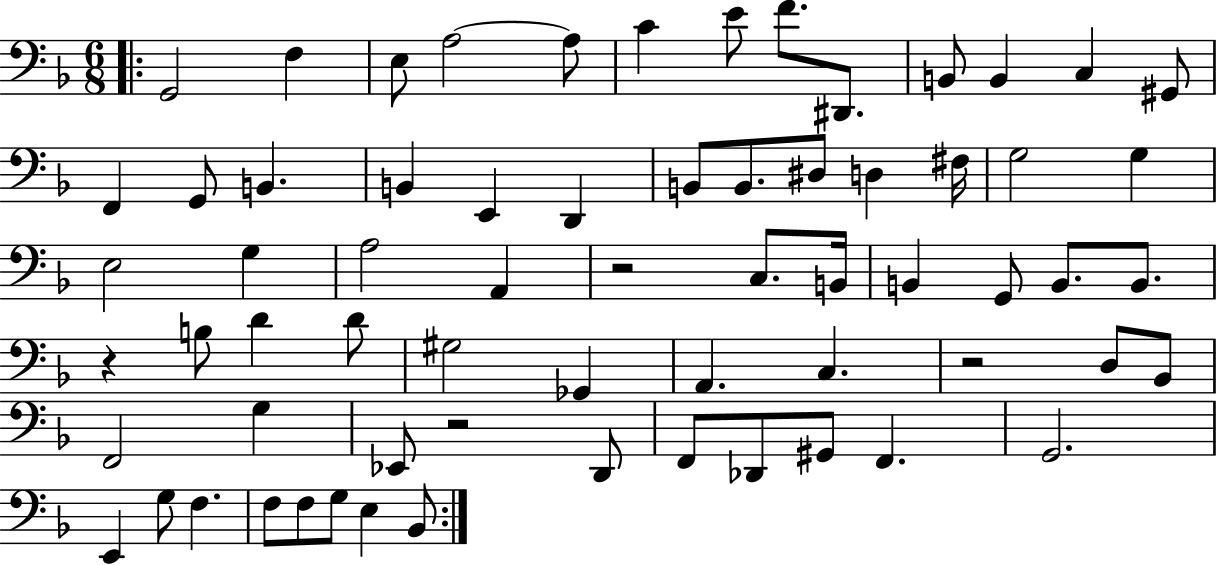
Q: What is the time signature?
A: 6/8